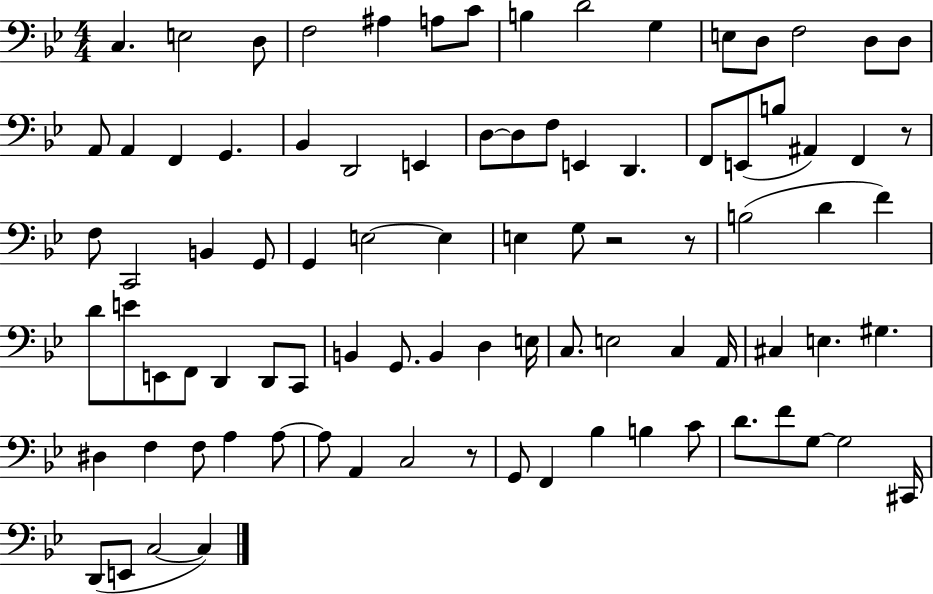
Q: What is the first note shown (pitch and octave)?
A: C3